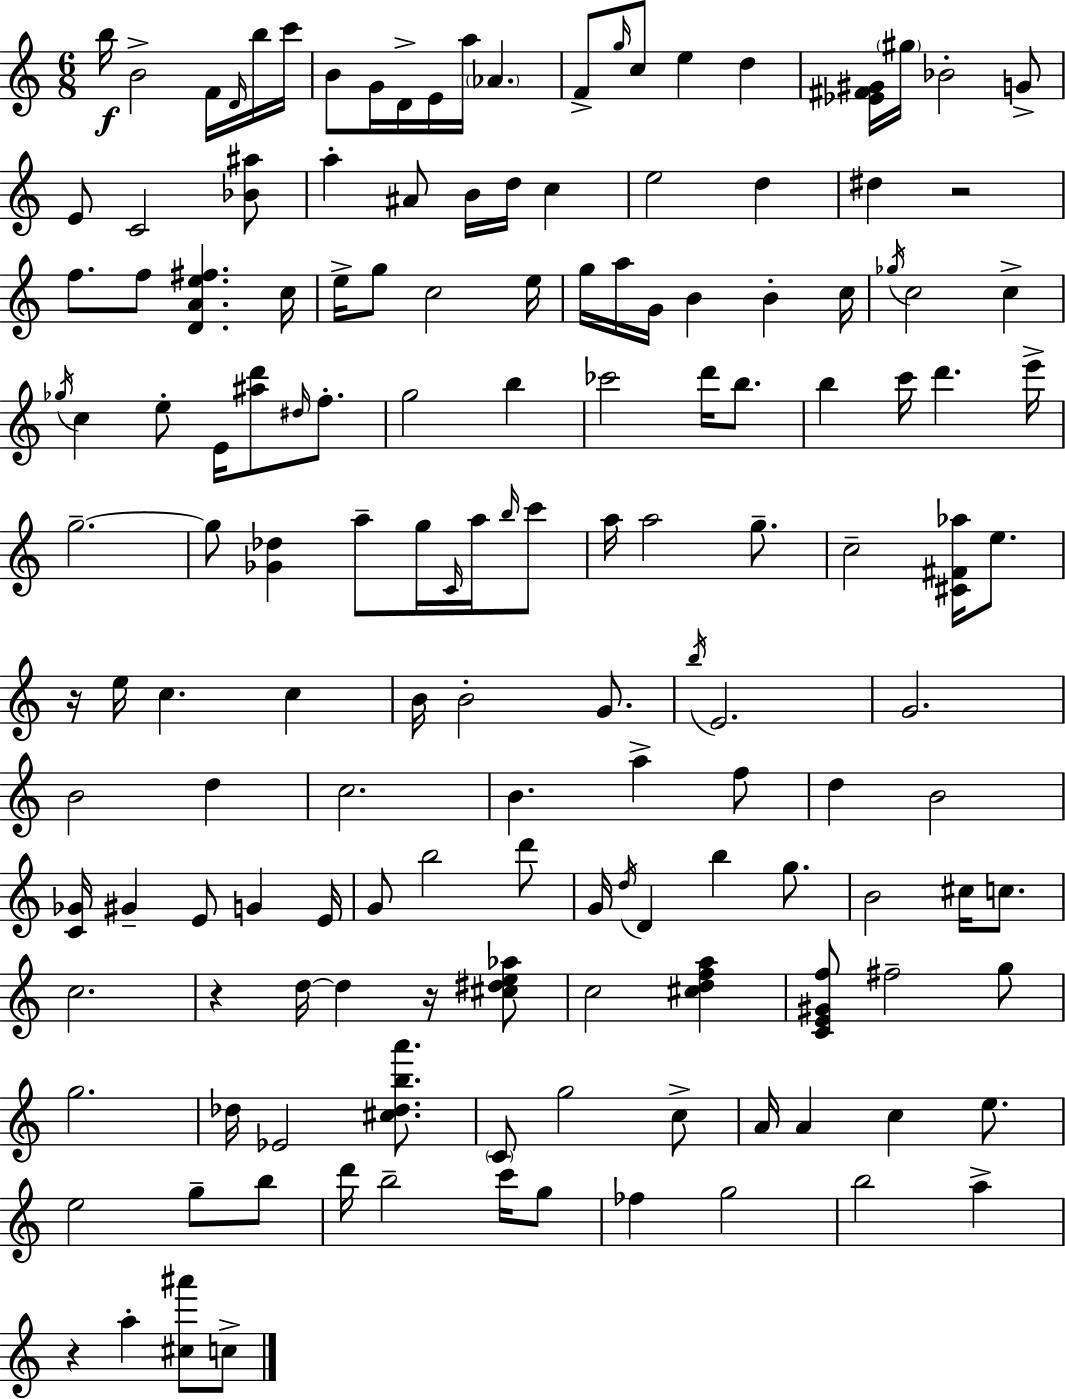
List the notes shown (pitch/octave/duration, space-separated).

B5/s B4/h F4/s {D4/s} B5/s C6/s B4/e G4/s D4/s E4/s A5/s Ab4/q. F4/e {G5/s} C5/e E5/q D5/q [Eb4,F#4,G#4]/s G#5/s Bb4/h G4/e E4/e C4/h [Bb4,A#5]/e A5/q A#4/e B4/s D5/s C5/q E5/h D5/q D#5/q R/h F5/e. F5/e [D4,A4,E5,F#5]/q. C5/s E5/s G5/e C5/h E5/s G5/s A5/s G4/s B4/q B4/q C5/s {Gb5/s} C5/h C5/q {Gb5/s} C5/q E5/e E4/s [A#5,D6]/e {D#5/s} F5/e. G5/h B5/q Cb6/h D6/s B5/e. B5/q C6/s D6/q. E6/s G5/h. G5/e [Gb4,Db5]/q A5/e G5/s {C4/s} A5/s {B5/s} C6/e A5/s A5/h G5/e. C5/h [C#4,F#4,Ab5]/s E5/e. R/s E5/s C5/q. C5/q B4/s B4/h G4/e. {B5/s} E4/h. G4/h. B4/h D5/q C5/h. B4/q. A5/q F5/e D5/q B4/h [C4,Gb4]/s G#4/q E4/e G4/q E4/s G4/e B5/h D6/e G4/s {D5/s} D4/q B5/q G5/e. B4/h C#5/s C5/e. C5/h. R/q D5/s D5/q R/s [C#5,D#5,E5,Ab5]/e C5/h [C#5,D5,F5,A5]/q [C4,E4,G#4,F5]/e F#5/h G5/e G5/h. Db5/s Eb4/h [C#5,Db5,B5,A6]/e. C4/e G5/h C5/e A4/s A4/q C5/q E5/e. E5/h G5/e B5/e D6/s B5/h C6/s G5/e Fb5/q G5/h B5/h A5/q R/q A5/q [C#5,A#6]/e C5/e